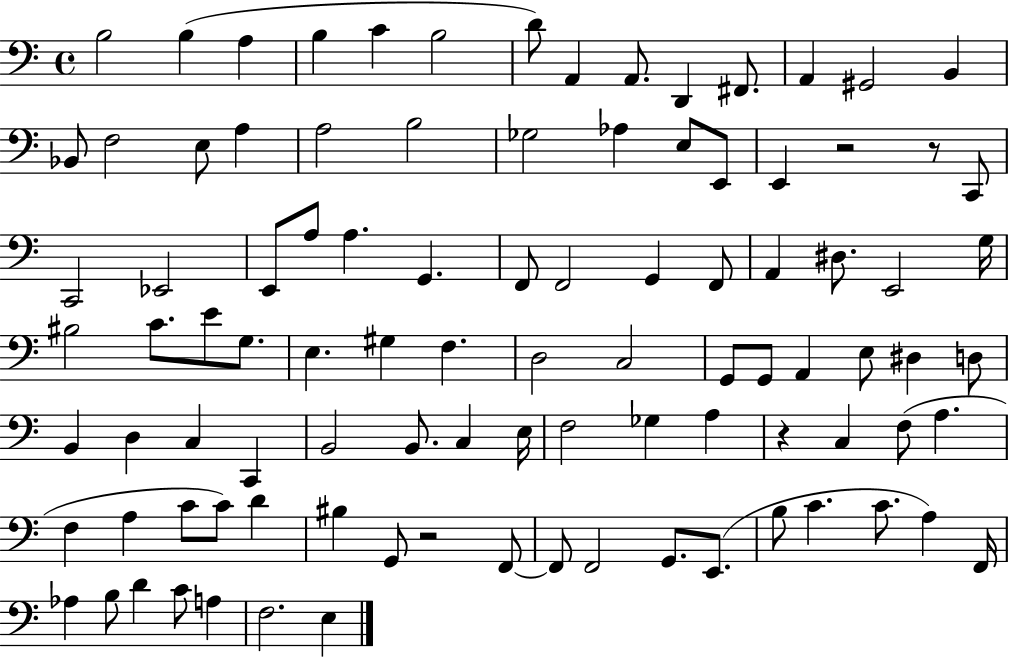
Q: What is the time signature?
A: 4/4